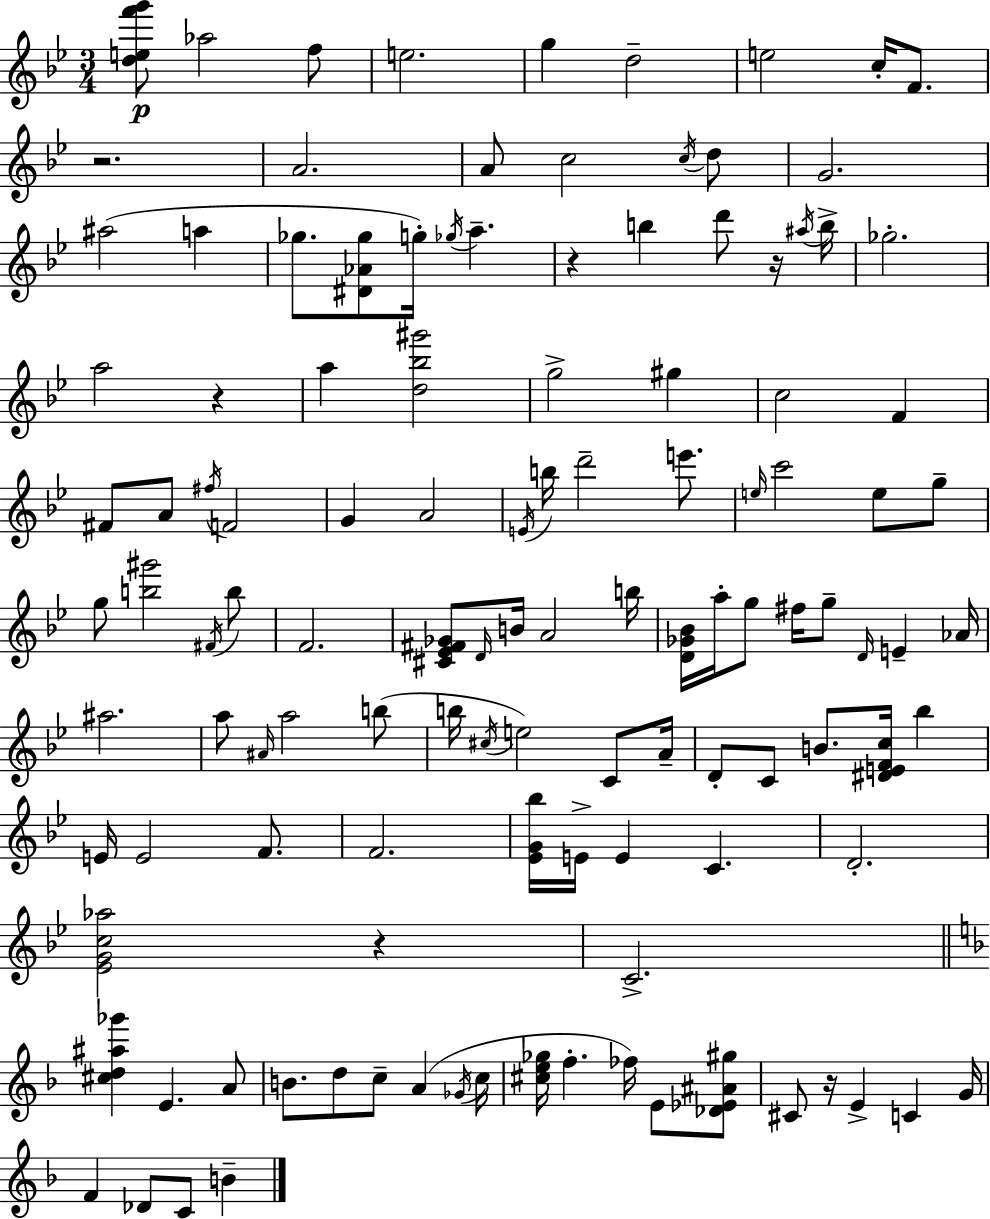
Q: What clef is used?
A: treble